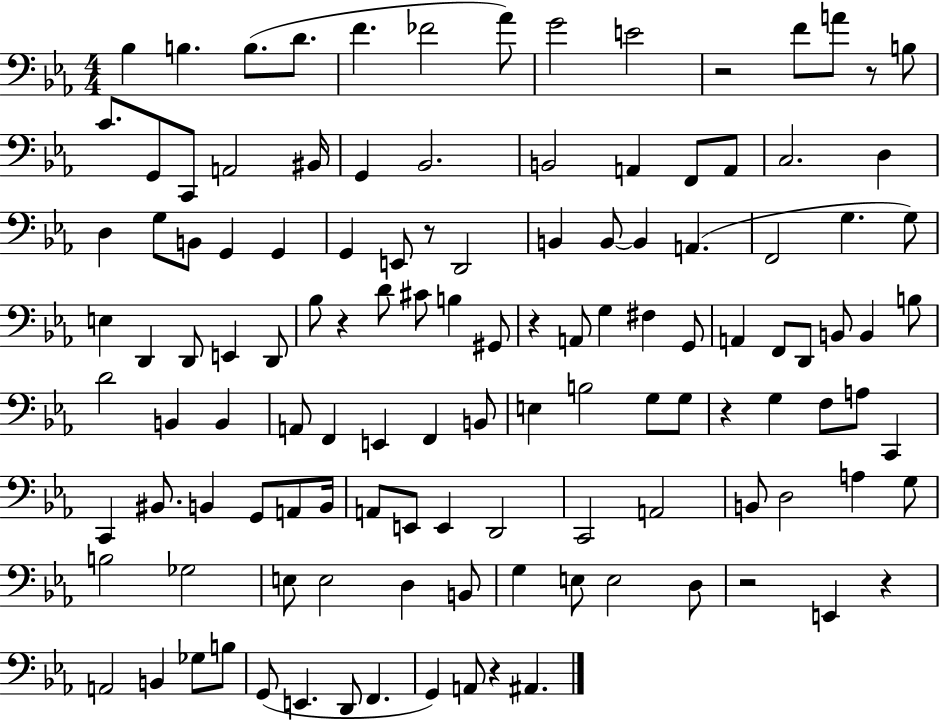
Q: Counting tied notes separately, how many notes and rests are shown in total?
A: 123